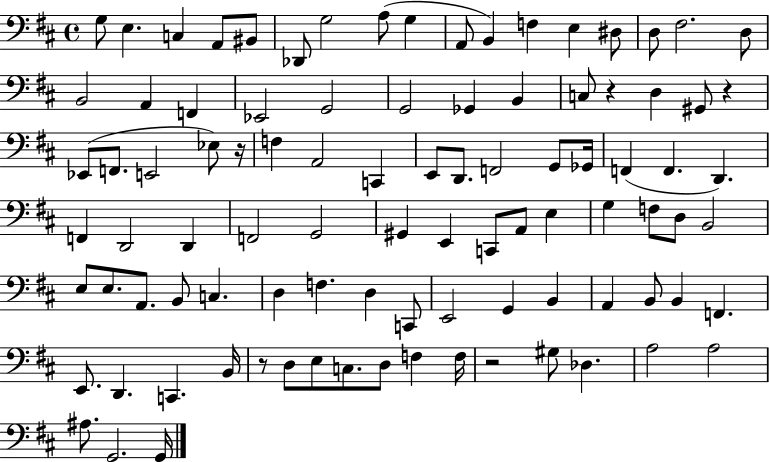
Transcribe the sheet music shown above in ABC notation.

X:1
T:
M:C
L:1/8
K:D clef=bass
G, E,3 =C,2 A,, ^B,, | _D,, G,4 (A, G,2 | A,, B,,2) =F,2 E,2 ^D, | D, F,6 D, |
B,,4 A,,2 =F,,2 | _E,,4 G,,4 | G,,4 _G,,2 B,,2 | =C, z2 D,2 ^G,, z2 |
(_E,, =F,,3/2 =E,,4 _E,) z/2 | =F,2 A,,4 =C,,2 | E,, D,,3/2 =F,,4 G,, _G,,/2 | (=F,,2 =F,,3 D,,3) |
=F,,2 D,,4 D,,2 | =F,,4 G,,4 | ^G,,2 E,,2 =C,, A,, E,2 | G,2 =F, D, B,,4 |
E, E,3/2 A,,3/2 B,, =C,3 | D,2 =F,3 D,2 =C,, | E,,4 G,,2 B,,2 | A,,2 B,, B,,2 =F,,3 |
E,,3/2 D,,3 =C,,3 B,,/2 | z D, E, =C,3/2 D, =F,2 =F,/2 | z4 ^G, _D,3 | A,4 A,4 |
^A,3/2 G,,6 G,,/2 |]